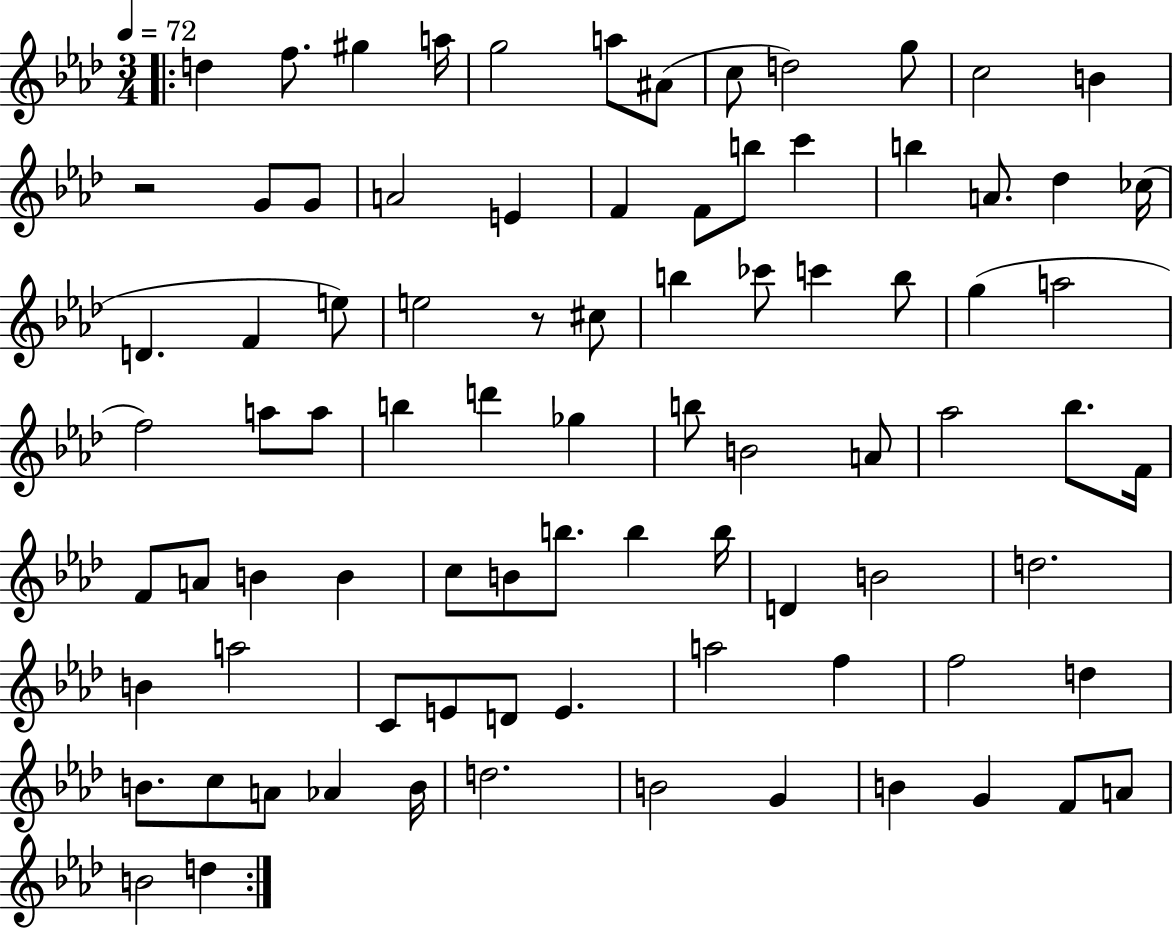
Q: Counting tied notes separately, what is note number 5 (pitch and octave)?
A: G5